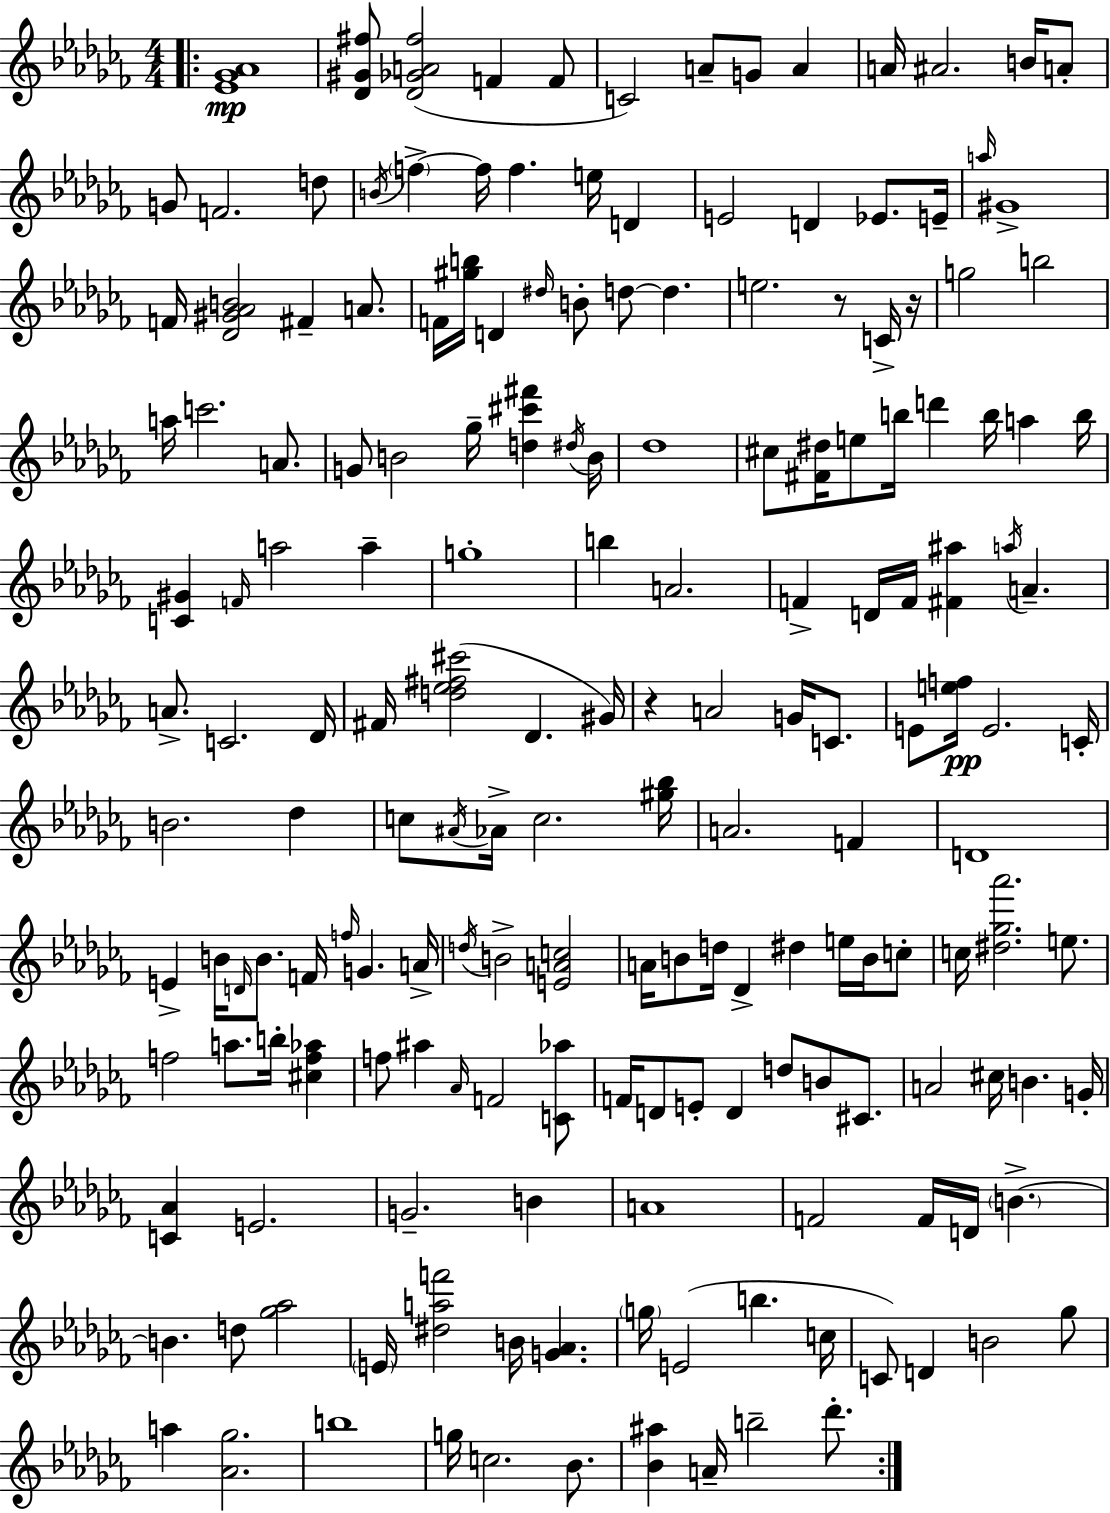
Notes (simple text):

[Eb4,Gb4,Ab4]/w [Db4,G#4,F#5]/e [Db4,Gb4,A4,F#5]/h F4/q F4/e C4/h A4/e G4/e A4/q A4/s A#4/h. B4/s A4/e G4/e F4/h. D5/e {B4/s} F5/q F5/s F5/q. E5/s D4/q E4/h D4/q Eb4/e. E4/s {A5/s} G#4/w F4/s [Db4,G#4,Ab4,B4]/h F#4/q A4/e. F4/s [G#5,B5]/s D4/q {D#5/s} B4/e D5/e D5/q. E5/h. R/e C4/s R/s G5/h B5/h A5/s C6/h. A4/e. G4/e B4/h Gb5/s [D5,C#6,F#6]/q {D#5/s} B4/s Db5/w C#5/e [F#4,D#5]/s E5/e B5/s D6/q B5/s A5/q B5/s [C4,G#4]/q {F4/s} A5/h A5/q G5/w B5/q A4/h. F4/q D4/s F4/s [F#4,A#5]/q {A5/s} A4/q. A4/e. C4/h. Db4/s F#4/s [D5,Eb5,F#5,C#6]/h Db4/q. G#4/s R/q A4/h G4/s C4/e. E4/e [E5,F5]/s E4/h. C4/s B4/h. Db5/q C5/e {A#4/s} Ab4/s C5/h. [G#5,Bb5]/s A4/h. F4/q D4/w E4/q B4/s {D4/s} B4/e. F4/s {F5/s} G4/q. A4/s {D5/s} B4/h [E4,A4,C5]/h A4/s B4/e D5/s Db4/q D#5/q E5/s B4/s C5/e C5/s [D#5,Gb5,Ab6]/h. E5/e. F5/h A5/e. B5/s [C#5,F5,Ab5]/q F5/e A#5/q {Ab4/s} F4/h [C4,Ab5]/e F4/s D4/e E4/e D4/q D5/e B4/e C#4/e. A4/h C#5/s B4/q. G4/s [C4,Ab4]/q E4/h. G4/h. B4/q A4/w F4/h F4/s D4/s B4/q. B4/q. D5/e [Gb5,Ab5]/h E4/s [D#5,A5,F6]/h B4/s [G4,Ab4]/q. G5/s E4/h B5/q. C5/s C4/e D4/q B4/h Gb5/e A5/q [Ab4,Gb5]/h. B5/w G5/s C5/h. Bb4/e. [Bb4,A#5]/q A4/s B5/h Db6/e.